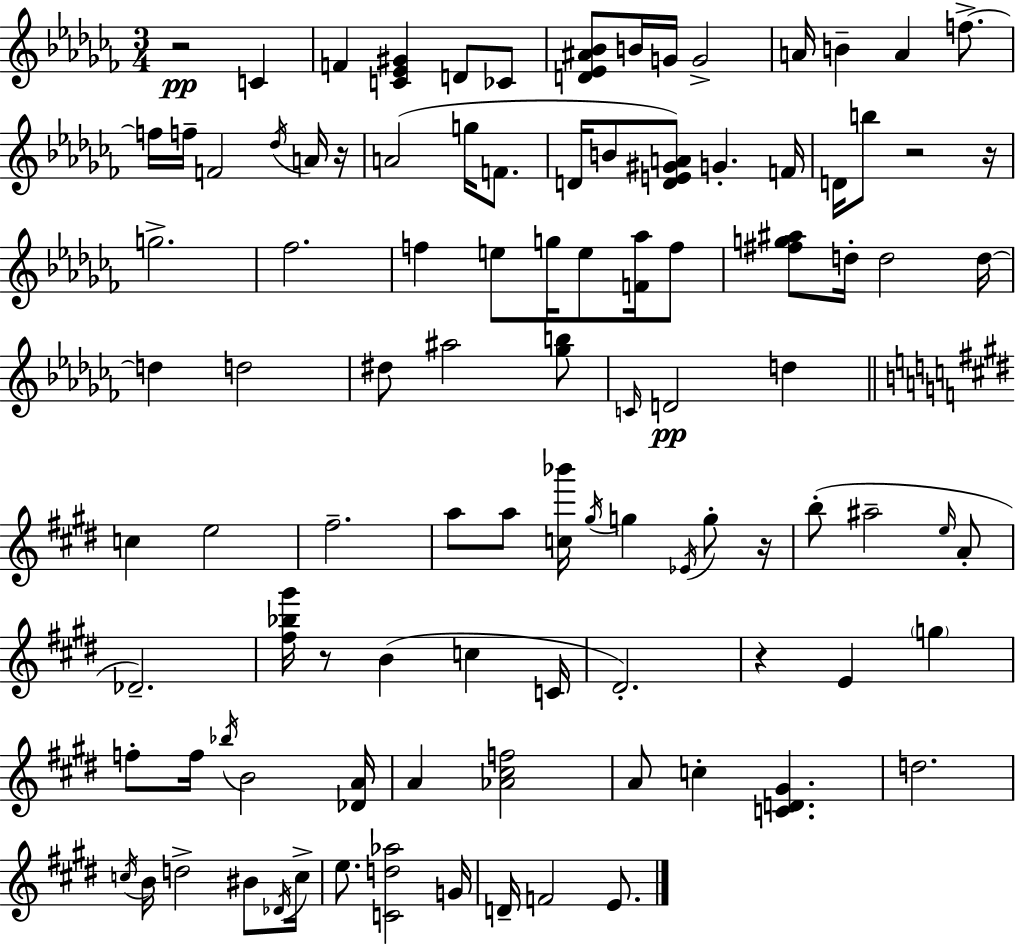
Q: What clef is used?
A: treble